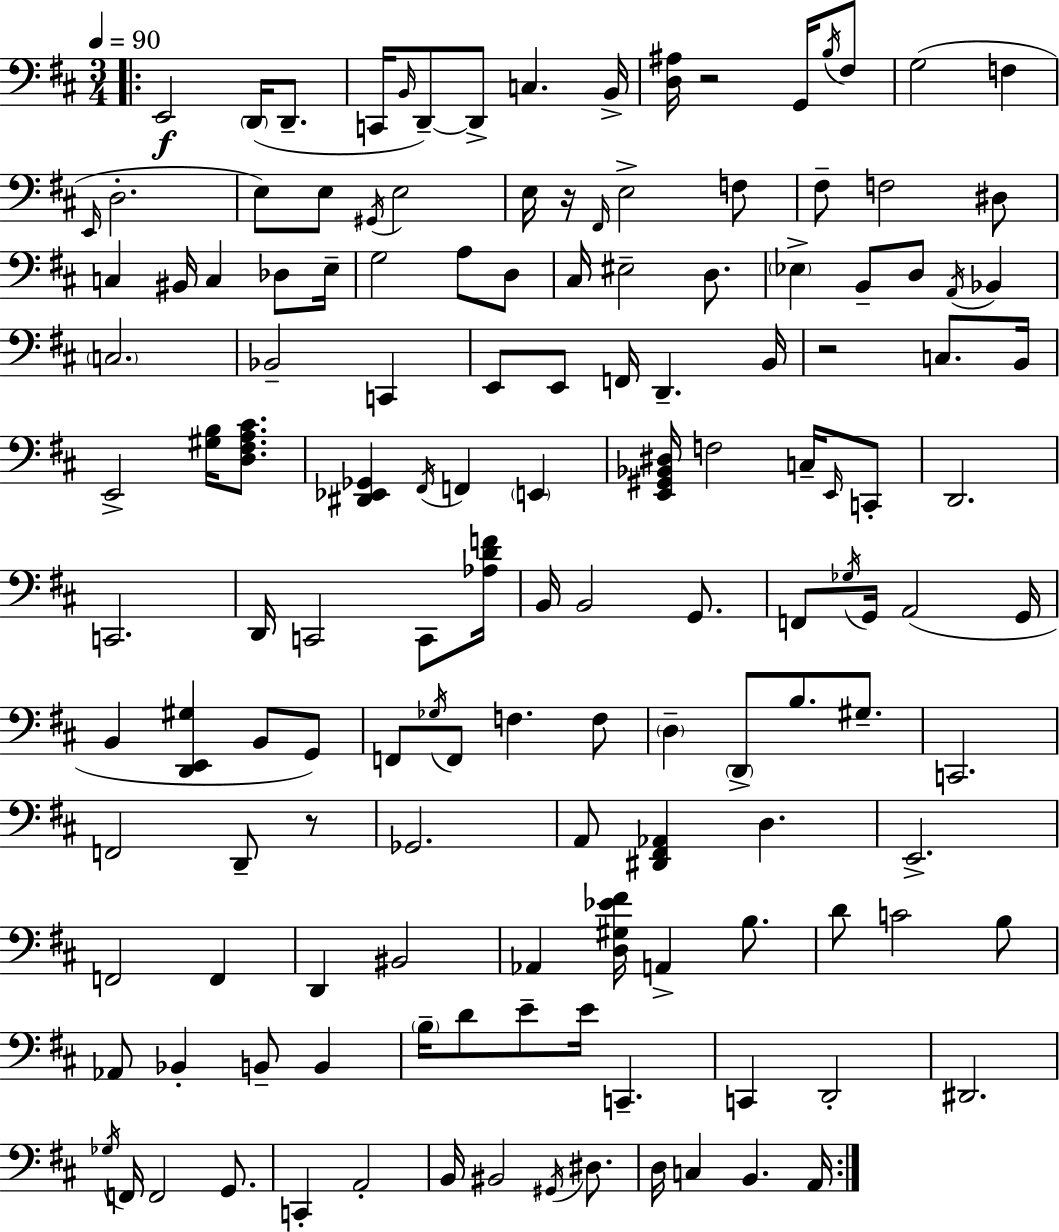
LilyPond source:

{
  \clef bass
  \numericTimeSignature
  \time 3/4
  \key d \major
  \tempo 4 = 90
  \repeat volta 2 { \bar ".|:" e,2\f \parenthesize d,16( d,8.-- | c,16 \grace { b,16 } d,8--~) d,8-> c4. b,16-> | <d ais>16 r2 g,16 \acciaccatura { b16 } fis8 | g2( f4 | \break \grace { e,16 } d2.-. | e8) e8 \acciaccatura { gis,16 } e2 | e16 r16 \grace { fis,16 } e2-> f8 | fis8-- f2 dis8 | \break c4 bis,16 c4 des8 e16-- | g2 a8 d8 | cis16 eis2-- d8. | \parenthesize ees4-> b,8-- d8 \acciaccatura { a,16 } bes,4 | \break \parenthesize c2. | bes,2-- c,4 | e,8 e,8 f,16 d,4.-- b,16 | r2 c8. b,16 | \break e,2-> <gis b>16 <d fis a cis'>8. | <dis, ees, ges,>4 \acciaccatura { fis,16 } f,4 \parenthesize e,4 | <e, gis, bes, dis>16 f2 c16-- \grace { e,16 } c,8-. | d,2. | \break c,2. | d,16 c,2 c,8 <aes d' f'>16 | b,16 b,2 g,8. | f,8 \acciaccatura { ges16 } g,16 a,2( g,16 | \break b,4 <d, e, gis>4 b,8 g,8) | f,8 \acciaccatura { ges16 } f,8 f4. f8 | \parenthesize d4-- \parenthesize d,8-> b8. gis8.-- | c,2. | \break f,2 d,8-- r8 | ges,2. | a,8 <dis, fis, aes,>4 d4. | e,2.-> | \break f,2 f,4 | d,4 bis,2 | aes,4 <d gis ees' fis'>16 a,4-> b8. | d'8 c'2 b8 | \break aes,8 bes,4-. b,8-- b,4 | \parenthesize b16-- d'8 e'8-- e'16 c,4.-- | c,4 d,2-. | dis,2. | \break \acciaccatura { ges16 } f,16 f,2 g,8. | c,4-. a,2-. | b,16 bis,2 \acciaccatura { gis,16 } dis8. | d16 c4 b,4. a,16 | \break }
}